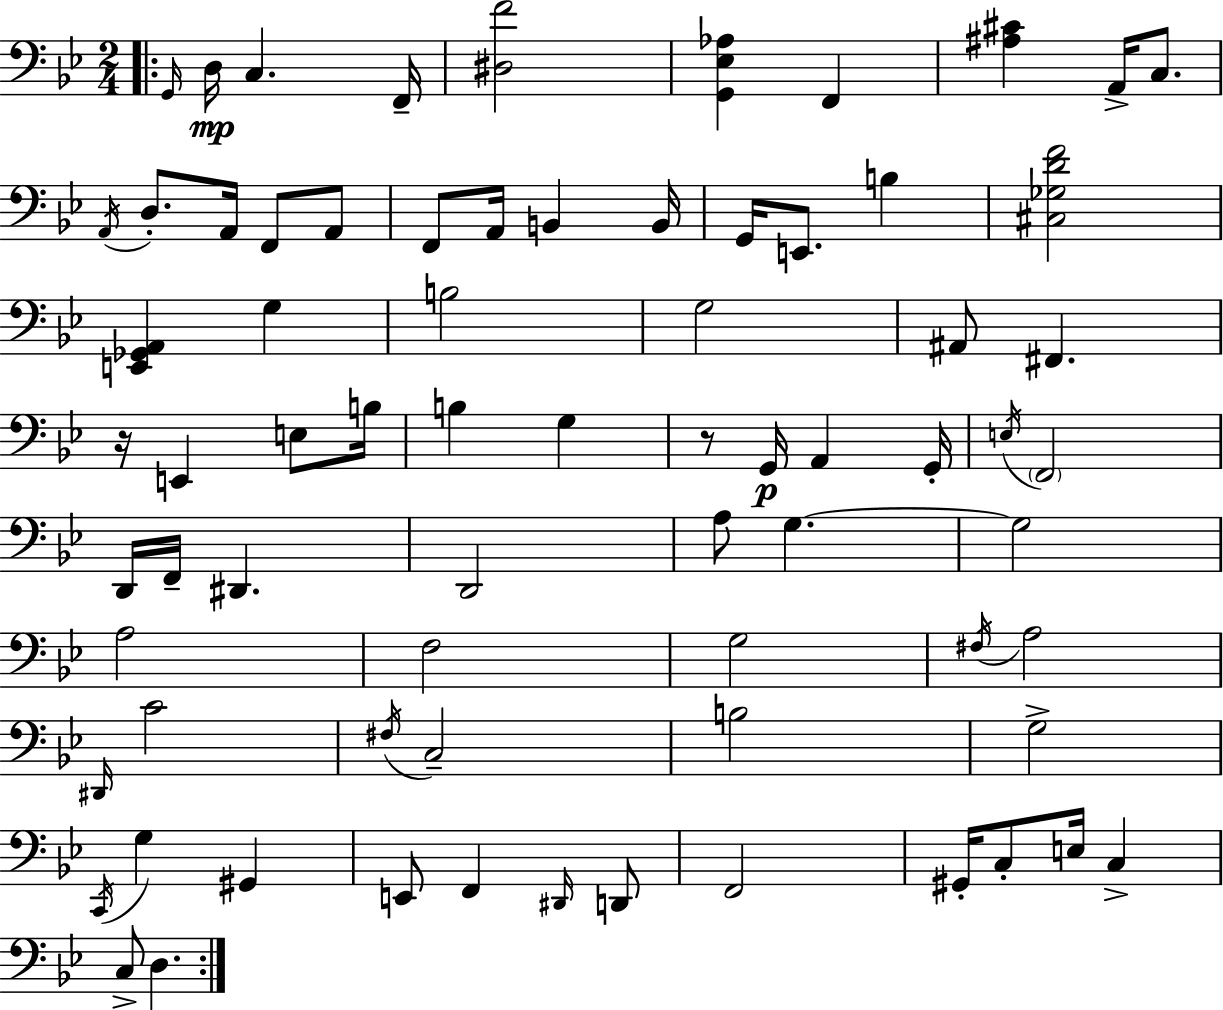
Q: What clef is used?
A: bass